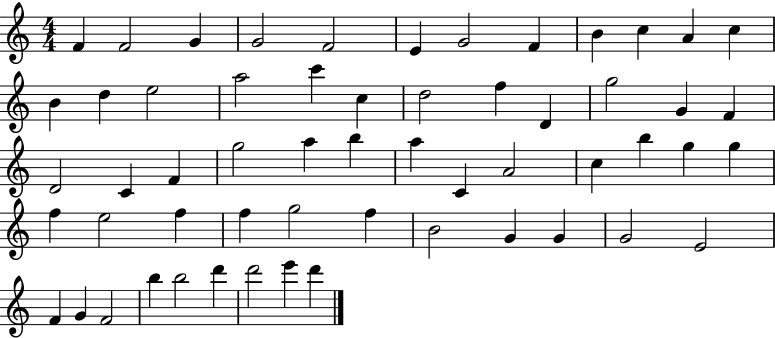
X:1
T:
M:4/4
L:1/8
K:C
F2 F4 G2 | G4 F4 | E2 G4 F2 | B2 c2 A2 c2 |
B2 d2 e4 | a4 c'2 c2 | d4 f2 D2 | g4 G2 F2 |
D4 C2 F2 | g4 a2 b2 | a2 C2 A4 | c2 b2 g2 g2 |
f2 e4 f2 | f2 g4 f2 | B4 G2 G2 | G4 E4 |
F2 G2 F4 | b2 b4 d'2 | d'4 e'2 d'2 |]